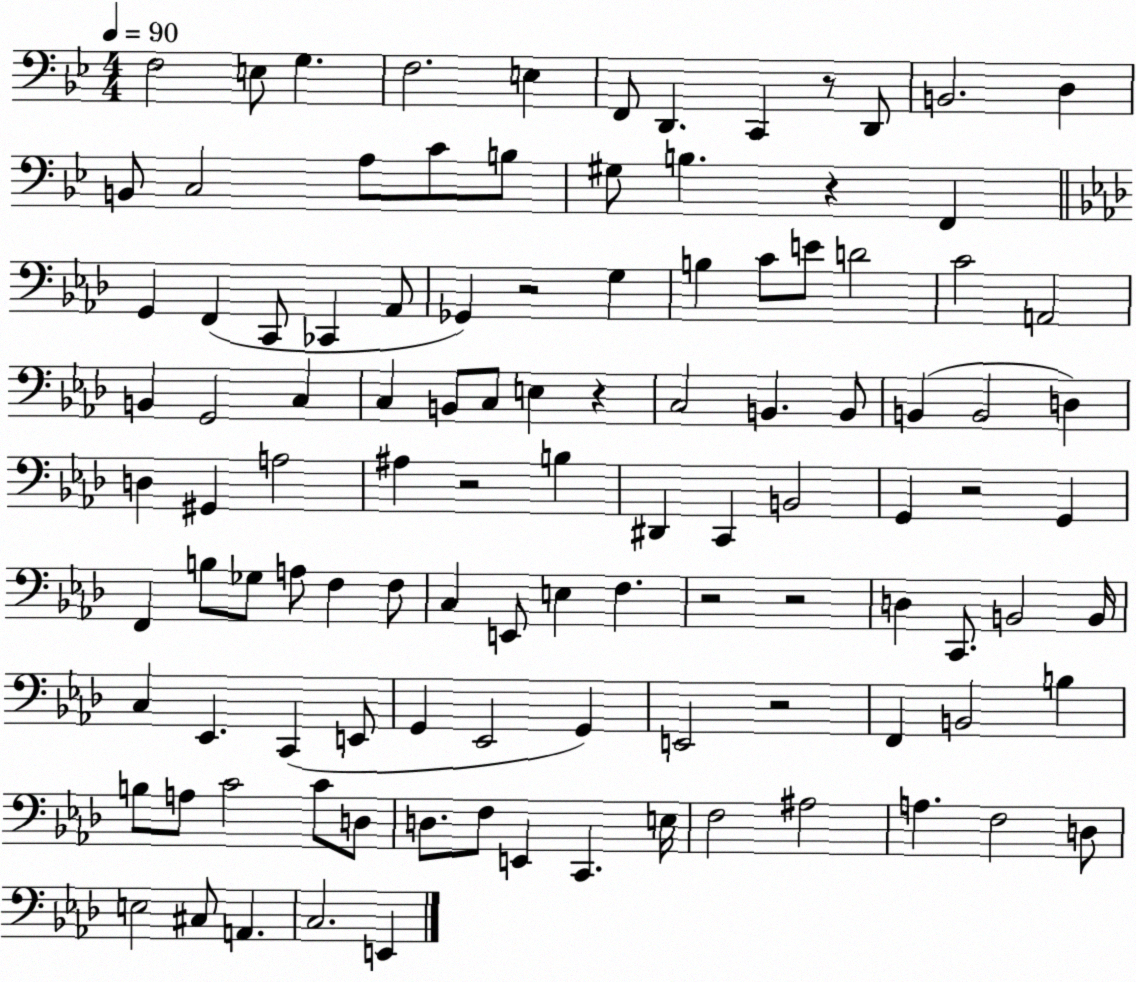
X:1
T:
M:4/4
L:1/8
Q:1/4=90
K:Bb clef=bass
F,4 =E, G,3 | F,6 =E,2 | F,, D,,3 C,,2 z D,, | =B,,6 D,2 |
=B,, C,4 A, C =B, | ^G, =B,3 z2 F,,2 ||
K:Ab clef=bass
G,,2 (F,,2 C,, _C,,2 A,, | _G,,2) z4 =G,2 | =B,2 C =E =D4 | C4 =A,,4 |
=B,,2 G,,4 C,2 | C,2 =B,, C, =E,2 z2 | C,4 =B,,3 =B,, | (=B,,2 =B,,4 =D,2) |
=D,2 ^G,,2 =A,4 | ^A,2 z4 =B,2 | ^D,,2 C,,2 =B,,4 | G,,2 z4 G,,2 |
F,,2 =B, _G, =A, F,2 F, | C,2 =E,, =E,2 F,3 | z4 z4 | =D,2 C,,3/2 =B,,4 =B,,/2 |
C,2 E,,3 (C,,2 =E,, | G,,2 E,,4 G,,2) | =E,,4 z4 | F,,2 =B,,4 =B,2 |
=B, =A, C4 C =D, | =D,3/2 F, =E,,2 C,,3 =E,/2 | F,4 ^A,4 | =A,3 F,4 =D, |
=E,4 ^C, =A,,3 | C,6 =E,,2 |]